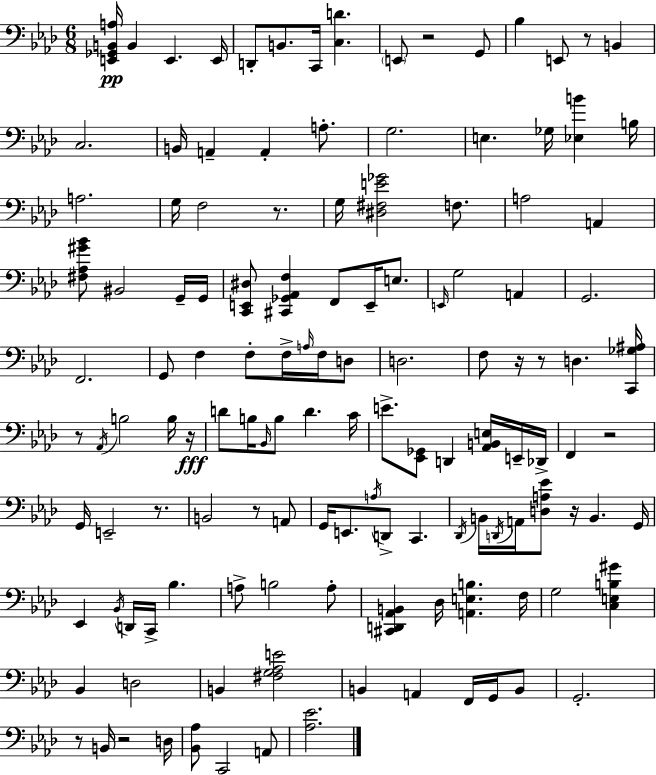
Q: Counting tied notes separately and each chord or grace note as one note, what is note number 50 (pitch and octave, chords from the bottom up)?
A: A3